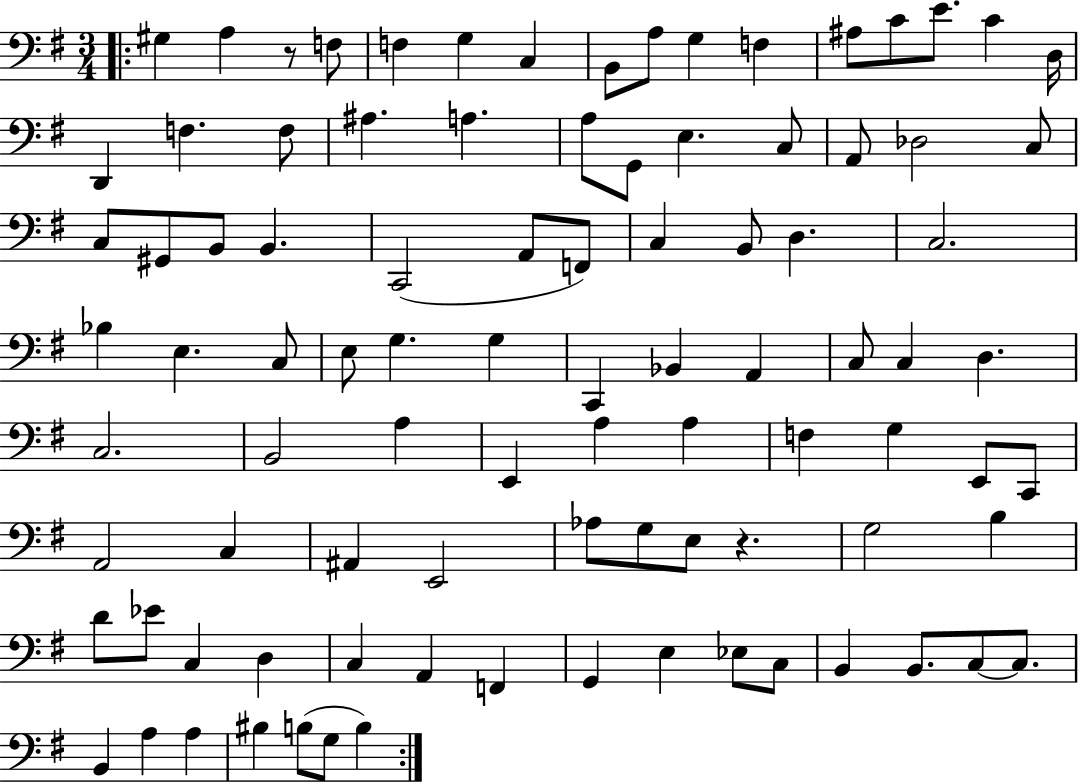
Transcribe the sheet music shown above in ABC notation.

X:1
T:
M:3/4
L:1/8
K:G clef=bass
|: ^G,2 A,2 z =F, | =F,2 G,2 C,2 | B,, A, G,2 =F,2 | ^A, C E3/2 C2 D,/2 |
D,,2 =F,3 =F, | ^A,3 =A,3 | A, G,, E,3 C, | A,, _D,4 C, |
C, ^G,, B,, B,,3 | (C,,4 A,, =F,,) | C,2 B,, D,3 | C,6 |
_B,2 E,3 C, | E, G,3 G,2 | C,,2 _B,,2 A,,2 | C, C,2 D,3 |
C,6 | B,,4 A,2 | E,,2 A,2 A,2 | =F,2 G,2 E,, C,, |
A,,4 C,2 | ^A,,2 E,,4 | _A, G, E, z3 | G,4 B,2 |
D _E C,2 D,2 | C,2 A,,2 =F,,2 | G,,2 E,2 _E, C, | B,,2 B,,3/2 C,- C,3/2 |
B,,2 A,2 A,2 | ^B,2 (=B, G, =B,2) :|